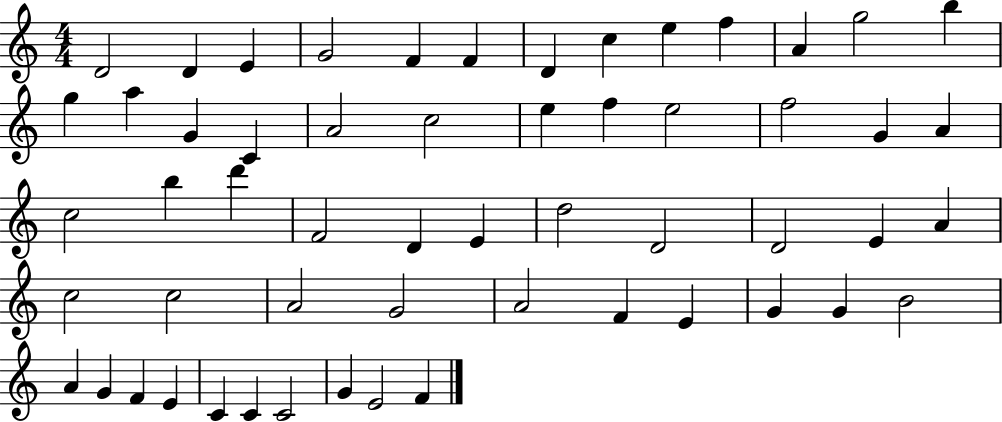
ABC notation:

X:1
T:
M:4/4
L:1/8
K:C
D4 D2 E2 | G4 F2 F2 | D2 c2 e2 f2 | A2 g4 b2 |
g2 a2 G2 C2 | A4 c4 | e2 f2 e4 | f4 G2 A2 |
c4 b2 d'2 | F4 D2 E2 | d4 D4 | D4 E2 A2 |
c4 c4 | A4 G4 | A4 F2 E2 | G2 G2 B4 |
A2 G2 F2 E2 | C2 C2 C4 | G2 E4 F2 |]